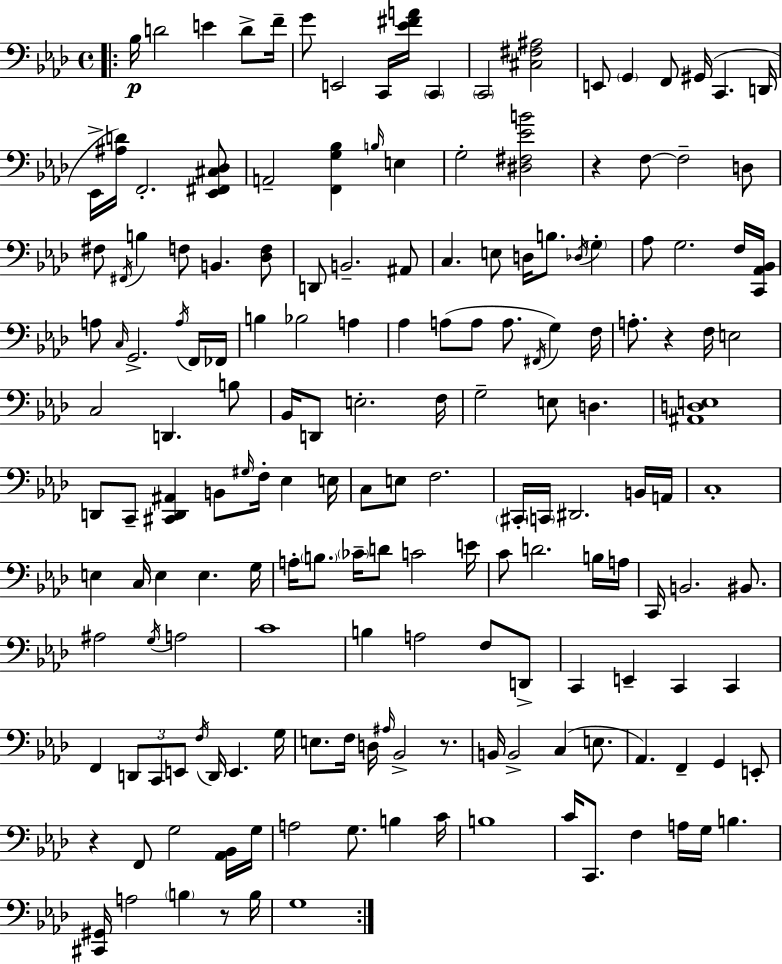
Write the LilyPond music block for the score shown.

{
  \clef bass
  \time 4/4
  \defaultTimeSignature
  \key aes \major
  \repeat volta 2 { \bar ".|:" bes16\p d'2 e'4 d'8-> f'16-- | g'8 e,2 c,16 <ees' fis' a'>16 \parenthesize c,4 | \parenthesize c,2 <cis fis ais>2 | e,8 \parenthesize g,4 f,8 gis,16( c,4. d,16 | \break ees,16-> <ais d'>16) f,2.-. <ees, fis, cis des>8 | a,2-- <f, g bes>4 \grace { b16 } e4 | g2-. <dis fis ees' b'>2 | r4 f8~ f2-- d8 | \break fis8 \acciaccatura { fis,16 } b4 f8 b,4. <des f>8 | d,8 b,2.-- ais,8 | c4. e8 d16 b8. \acciaccatura { des16 } \parenthesize g4-. | aes8 g2. f16 <c, aes, bes,>16 | \break a8 \grace { c16 } g,2.-> \acciaccatura { a16 } f,16 fes,16 | b4 bes2 a4 | aes4 a8( a8 a8. \acciaccatura { fis,16 }) g4 f16 | a8.-. r4 f16 e2 | \break c2 d,4. b8 | bes,16 d,8 e2.-. f16 | g2-- e8 d4. | <ais, d e>1 | \break d,8 c,8-- <cis, d, ais,>4 b,8 \grace { gis16 } f16-. ees4 e16 | c8 e8 f2. | \parenthesize cis,16-. \parenthesize c,16 dis,2. b,16 a,16 | c1-. | \break e4 c16 e4 e4. g16 | a16-. \parenthesize b8. \parenthesize ces'16-- d'8 c'2 e'16 | c'8 d'2. b16 a16 | c,16 b,2. bis,8. | \break ais2 \acciaccatura { g16 } a2 | c'1 | b4 a2 f8 d,8-> | c,4 e,4-- c,4 c,4 | \break f,4 \tuplet 3/2 { d,8 c,8 e,8 } \acciaccatura { f16 } d,16 e,4. g16 | e8. f16 d16 \grace { ais16 } bes,2-> r8. | b,16 b,2-> c4( e8. | aes,4.) f,4-- g,4 e,8-. | \break r4 f,8 g2 <aes, bes,>16 g16 | a2 g8. b4 c'16 | b1 | c'16 c,8. f4 a16 g16 b4. | \break <cis, gis,>16 a2 \parenthesize b4 r8 b16 | g1 | }
}